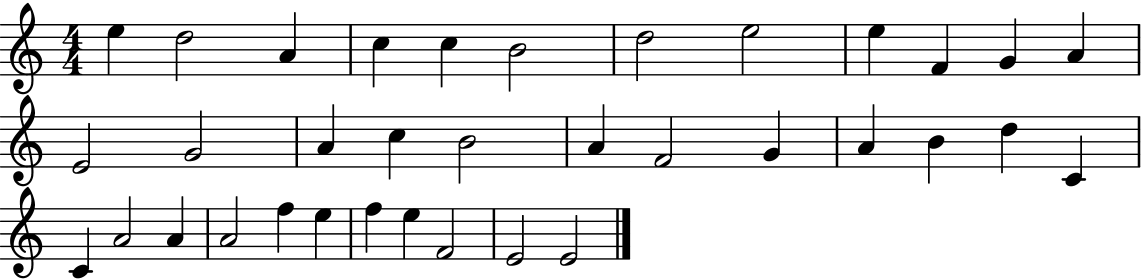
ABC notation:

X:1
T:
M:4/4
L:1/8
K:C
e2 d4 A2 | c2 c2 B4 | d4 e4 | e2 F2 G2 A2 |
E4 G4 | A2 c2 B4 | A2 F4 G2 | A2 B2 d2 C2 |
C2 A4 A2 | A4 f2 e2 | f2 e2 F4 | E4 E4 |]